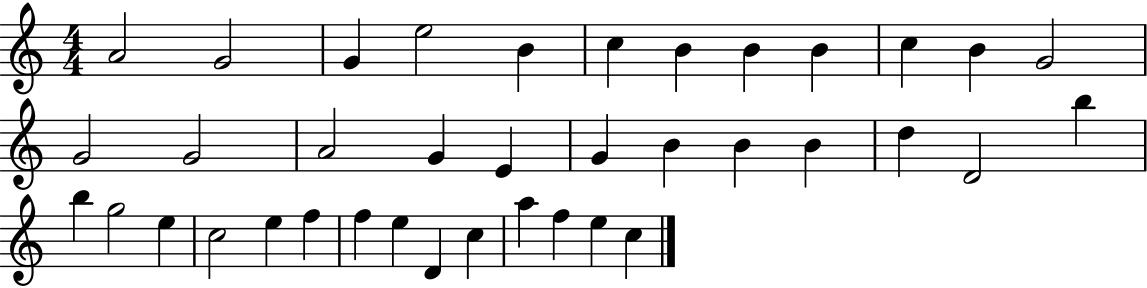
A4/h G4/h G4/q E5/h B4/q C5/q B4/q B4/q B4/q C5/q B4/q G4/h G4/h G4/h A4/h G4/q E4/q G4/q B4/q B4/q B4/q D5/q D4/h B5/q B5/q G5/h E5/q C5/h E5/q F5/q F5/q E5/q D4/q C5/q A5/q F5/q E5/q C5/q